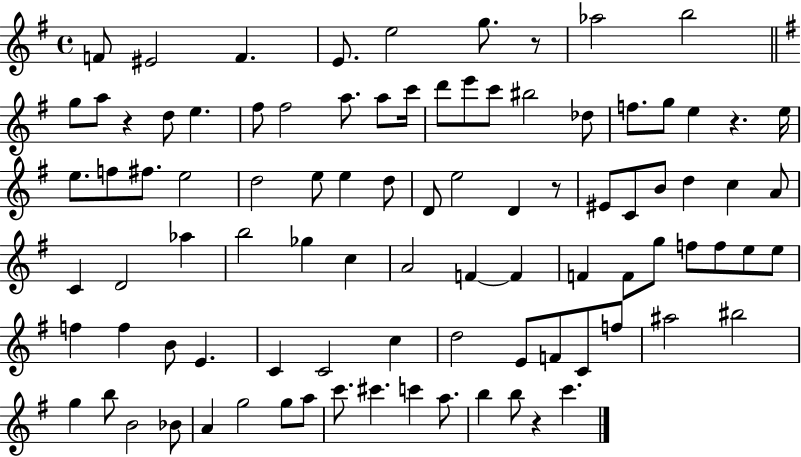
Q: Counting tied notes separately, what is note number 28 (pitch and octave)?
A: F5